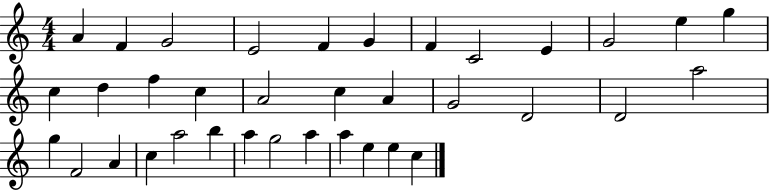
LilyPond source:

{
  \clef treble
  \numericTimeSignature
  \time 4/4
  \key c \major
  a'4 f'4 g'2 | e'2 f'4 g'4 | f'4 c'2 e'4 | g'2 e''4 g''4 | \break c''4 d''4 f''4 c''4 | a'2 c''4 a'4 | g'2 d'2 | d'2 a''2 | \break g''4 f'2 a'4 | c''4 a''2 b''4 | a''4 g''2 a''4 | a''4 e''4 e''4 c''4 | \break \bar "|."
}